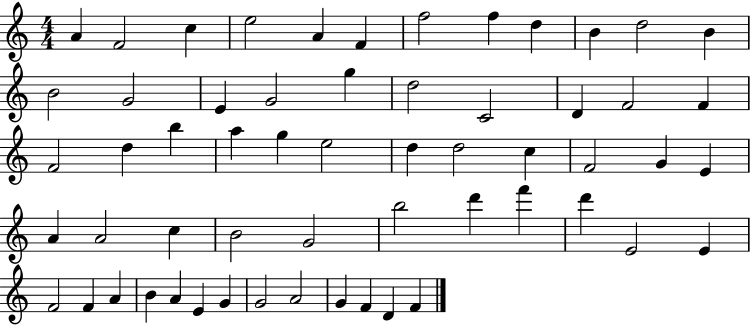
X:1
T:
M:4/4
L:1/8
K:C
A2 F4 c2 | e4 A2 F2 | f4 f2 d2 | B2 d4 B2 |
B4 G4 | E2 G4 g2 | d4 C4 | D2 F4 F2 |
F4 d2 b2 | a2 g2 e4 | d2 d4 c2 | F4 G2 E2 |
A2 A4 c2 | B4 G4 | b4 d'2 f'2 | d'2 E4 E2 |
F4 F2 A2 | B2 A2 E2 G2 | G4 A4 | G2 F2 D2 F2 |]